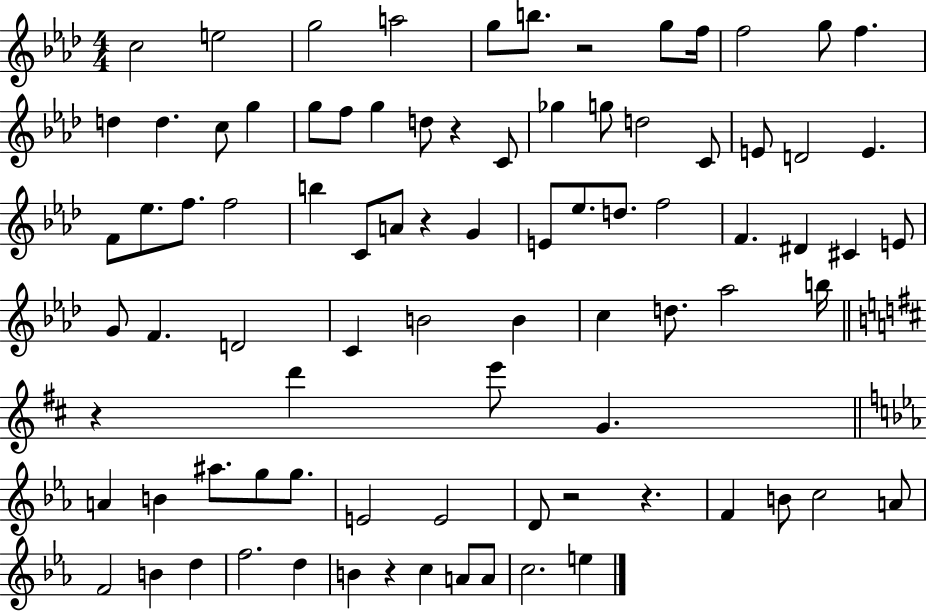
C5/h E5/h G5/h A5/h G5/e B5/e. R/h G5/e F5/s F5/h G5/e F5/q. D5/q D5/q. C5/e G5/q G5/e F5/e G5/q D5/e R/q C4/e Gb5/q G5/e D5/h C4/e E4/e D4/h E4/q. F4/e Eb5/e. F5/e. F5/h B5/q C4/e A4/e R/q G4/q E4/e Eb5/e. D5/e. F5/h F4/q. D#4/q C#4/q E4/e G4/e F4/q. D4/h C4/q B4/h B4/q C5/q D5/e. Ab5/h B5/s R/q D6/q E6/e G4/q. A4/q B4/q A#5/e. G5/e G5/e. E4/h E4/h D4/e R/h R/q. F4/q B4/e C5/h A4/e F4/h B4/q D5/q F5/h. D5/q B4/q R/q C5/q A4/e A4/e C5/h. E5/q